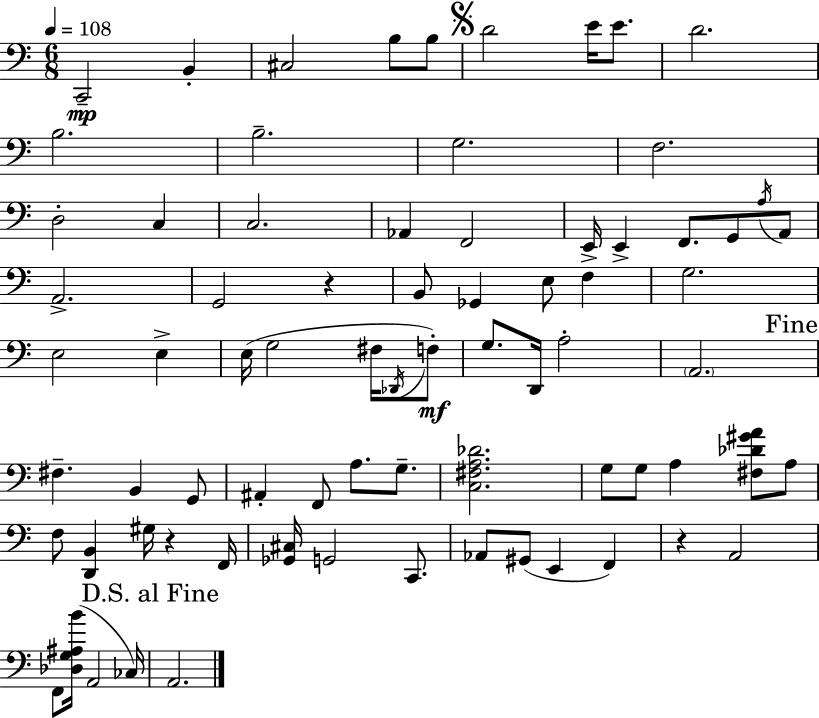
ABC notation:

X:1
T:
M:6/8
L:1/8
Q:1/4=108
K:C clef=bass
!mp!!tenuto!C,,4 .B,,2 | ^C,4 B, B, !segno!| D4 E/2 E3/2 | D6 |
B,6 | !tenuto!B,6 | G,6 | F,6 |
.D,4 C,2 | C,6 | _A,,2 F,,4 | !accent!E,,/2 !accent!E,,2 F,,3/2 G,, {/A,/2} A,, |
!accent!A,,6 | G,,4 z2 | B,, _G,,2 E, F,2 | G,6 |
E,4 !accent!E,2 | (E,/2 G,4 ^F,/2 {/_D,,/2} !mf!.=F,) | G,3/2 D,,/2 .A,4 | A,,6 "^Fine"|
!tenuto!^F,3 B,,2 G,, | .^A,,2 F,, =A,3/2 !tenuto!G,3/2 | [C,^F,A,_D]6 | G, G, A,2 [^F,_D^GA] A, |
F, [D,,B,,]2 ^G,/2 z2 F,,/2 | [_G,,^C,]/2 =G,,4 =C,,3/2 | _A,, (^G,, E,,2 F,,2) | z2 A,,4 |
F,, ([_D,G,^A,B]/2 =A,,4 _C,/2) | A,,6 "^D.S. al Fine"|]